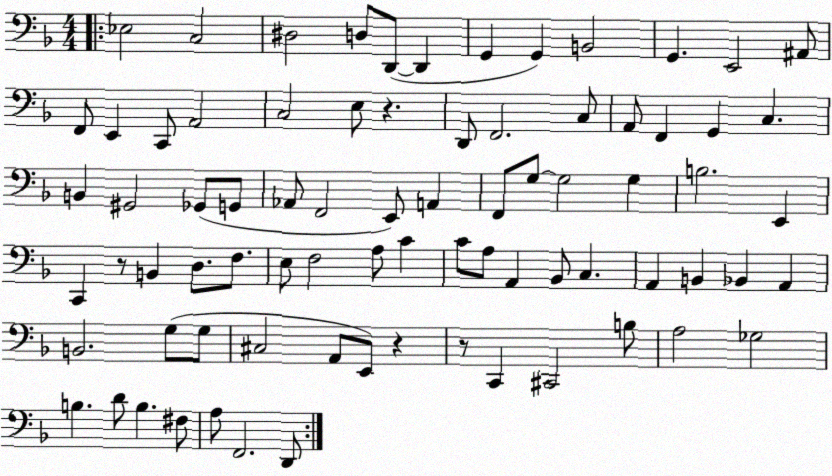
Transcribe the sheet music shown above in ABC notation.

X:1
T:
M:4/4
L:1/8
K:F clef=bass
|: _E,4 C,4 | ^D,4 =D, (=D,,- =D,,2 | G,,2 G,,2) =B,,4 | G,,3 E,,4 ^A,, |
F,, E,,2 C,, A,,4 | C,4 E, z3 | D,, F,,6 C, | A,, F,,2 G,,2 C,3 |
=B,,2 ^G,,4 (_G,, =G,, | _A,, F,,4 E,,) =A,,2 | F,, G,- G,4 G,2 | =B,6 E,,2 |
C,,2 z =B,,2 D,3/2 F,3/2 | E, F,4 A, C2 | C A, A,,2 B,, C,3 | A,,2 =B,,2 _B,,2 A,,2 |
=B,,6 (G, G, | ^C,4 A,, E,,) z2 | z C,,2 ^C,,4 =B, | A,4 _G,4 |
=B,3 D =B,3 ^F, | A, F,,6 D,, :|